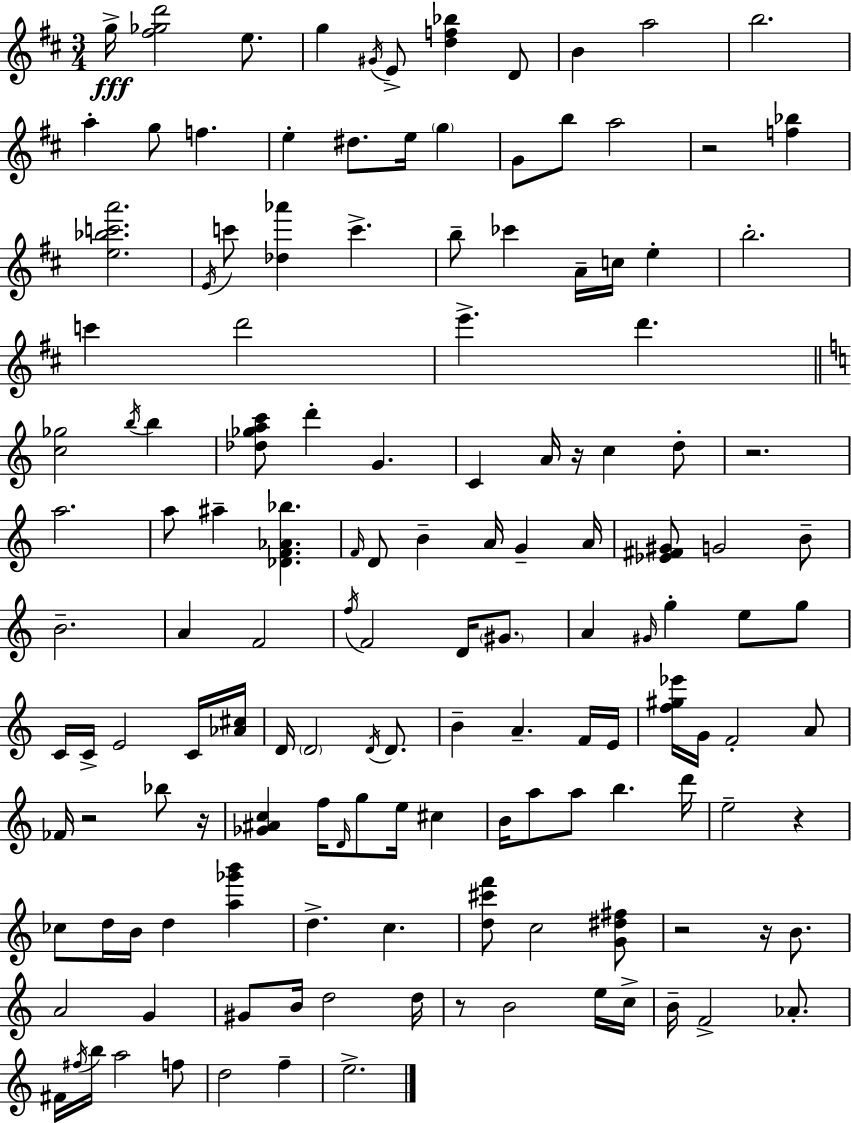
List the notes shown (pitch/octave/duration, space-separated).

G5/s [F#5,Gb5,D6]/h E5/e. G5/q {G#4/s} E4/e [D5,F5,Bb5]/q D4/e B4/q A5/h B5/h. A5/q G5/e F5/q. E5/q D#5/e. E5/s G5/q G4/e B5/e A5/h R/h [F5,Bb5]/q [E5,Bb5,C6,A6]/h. {E4/s} C6/e [Db5,Ab6]/q C6/q. B5/e Cb6/q A4/s C5/s E5/q B5/h. C6/q D6/h E6/q. D6/q. [C5,Gb5]/h {B5/s} B5/q [Db5,Gb5,A5,C6]/e D6/q G4/q. C4/q A4/s R/s C5/q D5/e R/h. A5/h. A5/e A#5/q [Db4,F4,Ab4,Bb5]/q. {F4/s} D4/e B4/q A4/s G4/q A4/s [Eb4,F#4,G#4]/e G4/h B4/e B4/h. A4/q F4/h {F5/s} F4/h D4/s G#4/e. A4/q {G#4/s} G5/q E5/e G5/e C4/s C4/s E4/h C4/s [Ab4,C#5]/s D4/s D4/h {D4/s} D4/e. B4/q A4/q. F4/s E4/s [F5,G#5,Eb6]/s G4/s F4/h A4/e Fb4/s R/h Bb5/e R/s [Gb4,A#4,C5]/q F5/s {D4/s} G5/e E5/s C#5/q B4/s A5/e A5/e B5/q. D6/s E5/h R/q Cb5/e D5/s B4/s D5/q [A5,Gb6,B6]/q D5/q. C5/q. [D5,C#6,F6]/e C5/h [G4,D#5,F#5]/e R/h R/s B4/e. A4/h G4/q G#4/e B4/s D5/h D5/s R/e B4/h E5/s C5/s B4/s F4/h Ab4/e. F#4/s {F#5/s} B5/s A5/h F5/e D5/h F5/q E5/h.